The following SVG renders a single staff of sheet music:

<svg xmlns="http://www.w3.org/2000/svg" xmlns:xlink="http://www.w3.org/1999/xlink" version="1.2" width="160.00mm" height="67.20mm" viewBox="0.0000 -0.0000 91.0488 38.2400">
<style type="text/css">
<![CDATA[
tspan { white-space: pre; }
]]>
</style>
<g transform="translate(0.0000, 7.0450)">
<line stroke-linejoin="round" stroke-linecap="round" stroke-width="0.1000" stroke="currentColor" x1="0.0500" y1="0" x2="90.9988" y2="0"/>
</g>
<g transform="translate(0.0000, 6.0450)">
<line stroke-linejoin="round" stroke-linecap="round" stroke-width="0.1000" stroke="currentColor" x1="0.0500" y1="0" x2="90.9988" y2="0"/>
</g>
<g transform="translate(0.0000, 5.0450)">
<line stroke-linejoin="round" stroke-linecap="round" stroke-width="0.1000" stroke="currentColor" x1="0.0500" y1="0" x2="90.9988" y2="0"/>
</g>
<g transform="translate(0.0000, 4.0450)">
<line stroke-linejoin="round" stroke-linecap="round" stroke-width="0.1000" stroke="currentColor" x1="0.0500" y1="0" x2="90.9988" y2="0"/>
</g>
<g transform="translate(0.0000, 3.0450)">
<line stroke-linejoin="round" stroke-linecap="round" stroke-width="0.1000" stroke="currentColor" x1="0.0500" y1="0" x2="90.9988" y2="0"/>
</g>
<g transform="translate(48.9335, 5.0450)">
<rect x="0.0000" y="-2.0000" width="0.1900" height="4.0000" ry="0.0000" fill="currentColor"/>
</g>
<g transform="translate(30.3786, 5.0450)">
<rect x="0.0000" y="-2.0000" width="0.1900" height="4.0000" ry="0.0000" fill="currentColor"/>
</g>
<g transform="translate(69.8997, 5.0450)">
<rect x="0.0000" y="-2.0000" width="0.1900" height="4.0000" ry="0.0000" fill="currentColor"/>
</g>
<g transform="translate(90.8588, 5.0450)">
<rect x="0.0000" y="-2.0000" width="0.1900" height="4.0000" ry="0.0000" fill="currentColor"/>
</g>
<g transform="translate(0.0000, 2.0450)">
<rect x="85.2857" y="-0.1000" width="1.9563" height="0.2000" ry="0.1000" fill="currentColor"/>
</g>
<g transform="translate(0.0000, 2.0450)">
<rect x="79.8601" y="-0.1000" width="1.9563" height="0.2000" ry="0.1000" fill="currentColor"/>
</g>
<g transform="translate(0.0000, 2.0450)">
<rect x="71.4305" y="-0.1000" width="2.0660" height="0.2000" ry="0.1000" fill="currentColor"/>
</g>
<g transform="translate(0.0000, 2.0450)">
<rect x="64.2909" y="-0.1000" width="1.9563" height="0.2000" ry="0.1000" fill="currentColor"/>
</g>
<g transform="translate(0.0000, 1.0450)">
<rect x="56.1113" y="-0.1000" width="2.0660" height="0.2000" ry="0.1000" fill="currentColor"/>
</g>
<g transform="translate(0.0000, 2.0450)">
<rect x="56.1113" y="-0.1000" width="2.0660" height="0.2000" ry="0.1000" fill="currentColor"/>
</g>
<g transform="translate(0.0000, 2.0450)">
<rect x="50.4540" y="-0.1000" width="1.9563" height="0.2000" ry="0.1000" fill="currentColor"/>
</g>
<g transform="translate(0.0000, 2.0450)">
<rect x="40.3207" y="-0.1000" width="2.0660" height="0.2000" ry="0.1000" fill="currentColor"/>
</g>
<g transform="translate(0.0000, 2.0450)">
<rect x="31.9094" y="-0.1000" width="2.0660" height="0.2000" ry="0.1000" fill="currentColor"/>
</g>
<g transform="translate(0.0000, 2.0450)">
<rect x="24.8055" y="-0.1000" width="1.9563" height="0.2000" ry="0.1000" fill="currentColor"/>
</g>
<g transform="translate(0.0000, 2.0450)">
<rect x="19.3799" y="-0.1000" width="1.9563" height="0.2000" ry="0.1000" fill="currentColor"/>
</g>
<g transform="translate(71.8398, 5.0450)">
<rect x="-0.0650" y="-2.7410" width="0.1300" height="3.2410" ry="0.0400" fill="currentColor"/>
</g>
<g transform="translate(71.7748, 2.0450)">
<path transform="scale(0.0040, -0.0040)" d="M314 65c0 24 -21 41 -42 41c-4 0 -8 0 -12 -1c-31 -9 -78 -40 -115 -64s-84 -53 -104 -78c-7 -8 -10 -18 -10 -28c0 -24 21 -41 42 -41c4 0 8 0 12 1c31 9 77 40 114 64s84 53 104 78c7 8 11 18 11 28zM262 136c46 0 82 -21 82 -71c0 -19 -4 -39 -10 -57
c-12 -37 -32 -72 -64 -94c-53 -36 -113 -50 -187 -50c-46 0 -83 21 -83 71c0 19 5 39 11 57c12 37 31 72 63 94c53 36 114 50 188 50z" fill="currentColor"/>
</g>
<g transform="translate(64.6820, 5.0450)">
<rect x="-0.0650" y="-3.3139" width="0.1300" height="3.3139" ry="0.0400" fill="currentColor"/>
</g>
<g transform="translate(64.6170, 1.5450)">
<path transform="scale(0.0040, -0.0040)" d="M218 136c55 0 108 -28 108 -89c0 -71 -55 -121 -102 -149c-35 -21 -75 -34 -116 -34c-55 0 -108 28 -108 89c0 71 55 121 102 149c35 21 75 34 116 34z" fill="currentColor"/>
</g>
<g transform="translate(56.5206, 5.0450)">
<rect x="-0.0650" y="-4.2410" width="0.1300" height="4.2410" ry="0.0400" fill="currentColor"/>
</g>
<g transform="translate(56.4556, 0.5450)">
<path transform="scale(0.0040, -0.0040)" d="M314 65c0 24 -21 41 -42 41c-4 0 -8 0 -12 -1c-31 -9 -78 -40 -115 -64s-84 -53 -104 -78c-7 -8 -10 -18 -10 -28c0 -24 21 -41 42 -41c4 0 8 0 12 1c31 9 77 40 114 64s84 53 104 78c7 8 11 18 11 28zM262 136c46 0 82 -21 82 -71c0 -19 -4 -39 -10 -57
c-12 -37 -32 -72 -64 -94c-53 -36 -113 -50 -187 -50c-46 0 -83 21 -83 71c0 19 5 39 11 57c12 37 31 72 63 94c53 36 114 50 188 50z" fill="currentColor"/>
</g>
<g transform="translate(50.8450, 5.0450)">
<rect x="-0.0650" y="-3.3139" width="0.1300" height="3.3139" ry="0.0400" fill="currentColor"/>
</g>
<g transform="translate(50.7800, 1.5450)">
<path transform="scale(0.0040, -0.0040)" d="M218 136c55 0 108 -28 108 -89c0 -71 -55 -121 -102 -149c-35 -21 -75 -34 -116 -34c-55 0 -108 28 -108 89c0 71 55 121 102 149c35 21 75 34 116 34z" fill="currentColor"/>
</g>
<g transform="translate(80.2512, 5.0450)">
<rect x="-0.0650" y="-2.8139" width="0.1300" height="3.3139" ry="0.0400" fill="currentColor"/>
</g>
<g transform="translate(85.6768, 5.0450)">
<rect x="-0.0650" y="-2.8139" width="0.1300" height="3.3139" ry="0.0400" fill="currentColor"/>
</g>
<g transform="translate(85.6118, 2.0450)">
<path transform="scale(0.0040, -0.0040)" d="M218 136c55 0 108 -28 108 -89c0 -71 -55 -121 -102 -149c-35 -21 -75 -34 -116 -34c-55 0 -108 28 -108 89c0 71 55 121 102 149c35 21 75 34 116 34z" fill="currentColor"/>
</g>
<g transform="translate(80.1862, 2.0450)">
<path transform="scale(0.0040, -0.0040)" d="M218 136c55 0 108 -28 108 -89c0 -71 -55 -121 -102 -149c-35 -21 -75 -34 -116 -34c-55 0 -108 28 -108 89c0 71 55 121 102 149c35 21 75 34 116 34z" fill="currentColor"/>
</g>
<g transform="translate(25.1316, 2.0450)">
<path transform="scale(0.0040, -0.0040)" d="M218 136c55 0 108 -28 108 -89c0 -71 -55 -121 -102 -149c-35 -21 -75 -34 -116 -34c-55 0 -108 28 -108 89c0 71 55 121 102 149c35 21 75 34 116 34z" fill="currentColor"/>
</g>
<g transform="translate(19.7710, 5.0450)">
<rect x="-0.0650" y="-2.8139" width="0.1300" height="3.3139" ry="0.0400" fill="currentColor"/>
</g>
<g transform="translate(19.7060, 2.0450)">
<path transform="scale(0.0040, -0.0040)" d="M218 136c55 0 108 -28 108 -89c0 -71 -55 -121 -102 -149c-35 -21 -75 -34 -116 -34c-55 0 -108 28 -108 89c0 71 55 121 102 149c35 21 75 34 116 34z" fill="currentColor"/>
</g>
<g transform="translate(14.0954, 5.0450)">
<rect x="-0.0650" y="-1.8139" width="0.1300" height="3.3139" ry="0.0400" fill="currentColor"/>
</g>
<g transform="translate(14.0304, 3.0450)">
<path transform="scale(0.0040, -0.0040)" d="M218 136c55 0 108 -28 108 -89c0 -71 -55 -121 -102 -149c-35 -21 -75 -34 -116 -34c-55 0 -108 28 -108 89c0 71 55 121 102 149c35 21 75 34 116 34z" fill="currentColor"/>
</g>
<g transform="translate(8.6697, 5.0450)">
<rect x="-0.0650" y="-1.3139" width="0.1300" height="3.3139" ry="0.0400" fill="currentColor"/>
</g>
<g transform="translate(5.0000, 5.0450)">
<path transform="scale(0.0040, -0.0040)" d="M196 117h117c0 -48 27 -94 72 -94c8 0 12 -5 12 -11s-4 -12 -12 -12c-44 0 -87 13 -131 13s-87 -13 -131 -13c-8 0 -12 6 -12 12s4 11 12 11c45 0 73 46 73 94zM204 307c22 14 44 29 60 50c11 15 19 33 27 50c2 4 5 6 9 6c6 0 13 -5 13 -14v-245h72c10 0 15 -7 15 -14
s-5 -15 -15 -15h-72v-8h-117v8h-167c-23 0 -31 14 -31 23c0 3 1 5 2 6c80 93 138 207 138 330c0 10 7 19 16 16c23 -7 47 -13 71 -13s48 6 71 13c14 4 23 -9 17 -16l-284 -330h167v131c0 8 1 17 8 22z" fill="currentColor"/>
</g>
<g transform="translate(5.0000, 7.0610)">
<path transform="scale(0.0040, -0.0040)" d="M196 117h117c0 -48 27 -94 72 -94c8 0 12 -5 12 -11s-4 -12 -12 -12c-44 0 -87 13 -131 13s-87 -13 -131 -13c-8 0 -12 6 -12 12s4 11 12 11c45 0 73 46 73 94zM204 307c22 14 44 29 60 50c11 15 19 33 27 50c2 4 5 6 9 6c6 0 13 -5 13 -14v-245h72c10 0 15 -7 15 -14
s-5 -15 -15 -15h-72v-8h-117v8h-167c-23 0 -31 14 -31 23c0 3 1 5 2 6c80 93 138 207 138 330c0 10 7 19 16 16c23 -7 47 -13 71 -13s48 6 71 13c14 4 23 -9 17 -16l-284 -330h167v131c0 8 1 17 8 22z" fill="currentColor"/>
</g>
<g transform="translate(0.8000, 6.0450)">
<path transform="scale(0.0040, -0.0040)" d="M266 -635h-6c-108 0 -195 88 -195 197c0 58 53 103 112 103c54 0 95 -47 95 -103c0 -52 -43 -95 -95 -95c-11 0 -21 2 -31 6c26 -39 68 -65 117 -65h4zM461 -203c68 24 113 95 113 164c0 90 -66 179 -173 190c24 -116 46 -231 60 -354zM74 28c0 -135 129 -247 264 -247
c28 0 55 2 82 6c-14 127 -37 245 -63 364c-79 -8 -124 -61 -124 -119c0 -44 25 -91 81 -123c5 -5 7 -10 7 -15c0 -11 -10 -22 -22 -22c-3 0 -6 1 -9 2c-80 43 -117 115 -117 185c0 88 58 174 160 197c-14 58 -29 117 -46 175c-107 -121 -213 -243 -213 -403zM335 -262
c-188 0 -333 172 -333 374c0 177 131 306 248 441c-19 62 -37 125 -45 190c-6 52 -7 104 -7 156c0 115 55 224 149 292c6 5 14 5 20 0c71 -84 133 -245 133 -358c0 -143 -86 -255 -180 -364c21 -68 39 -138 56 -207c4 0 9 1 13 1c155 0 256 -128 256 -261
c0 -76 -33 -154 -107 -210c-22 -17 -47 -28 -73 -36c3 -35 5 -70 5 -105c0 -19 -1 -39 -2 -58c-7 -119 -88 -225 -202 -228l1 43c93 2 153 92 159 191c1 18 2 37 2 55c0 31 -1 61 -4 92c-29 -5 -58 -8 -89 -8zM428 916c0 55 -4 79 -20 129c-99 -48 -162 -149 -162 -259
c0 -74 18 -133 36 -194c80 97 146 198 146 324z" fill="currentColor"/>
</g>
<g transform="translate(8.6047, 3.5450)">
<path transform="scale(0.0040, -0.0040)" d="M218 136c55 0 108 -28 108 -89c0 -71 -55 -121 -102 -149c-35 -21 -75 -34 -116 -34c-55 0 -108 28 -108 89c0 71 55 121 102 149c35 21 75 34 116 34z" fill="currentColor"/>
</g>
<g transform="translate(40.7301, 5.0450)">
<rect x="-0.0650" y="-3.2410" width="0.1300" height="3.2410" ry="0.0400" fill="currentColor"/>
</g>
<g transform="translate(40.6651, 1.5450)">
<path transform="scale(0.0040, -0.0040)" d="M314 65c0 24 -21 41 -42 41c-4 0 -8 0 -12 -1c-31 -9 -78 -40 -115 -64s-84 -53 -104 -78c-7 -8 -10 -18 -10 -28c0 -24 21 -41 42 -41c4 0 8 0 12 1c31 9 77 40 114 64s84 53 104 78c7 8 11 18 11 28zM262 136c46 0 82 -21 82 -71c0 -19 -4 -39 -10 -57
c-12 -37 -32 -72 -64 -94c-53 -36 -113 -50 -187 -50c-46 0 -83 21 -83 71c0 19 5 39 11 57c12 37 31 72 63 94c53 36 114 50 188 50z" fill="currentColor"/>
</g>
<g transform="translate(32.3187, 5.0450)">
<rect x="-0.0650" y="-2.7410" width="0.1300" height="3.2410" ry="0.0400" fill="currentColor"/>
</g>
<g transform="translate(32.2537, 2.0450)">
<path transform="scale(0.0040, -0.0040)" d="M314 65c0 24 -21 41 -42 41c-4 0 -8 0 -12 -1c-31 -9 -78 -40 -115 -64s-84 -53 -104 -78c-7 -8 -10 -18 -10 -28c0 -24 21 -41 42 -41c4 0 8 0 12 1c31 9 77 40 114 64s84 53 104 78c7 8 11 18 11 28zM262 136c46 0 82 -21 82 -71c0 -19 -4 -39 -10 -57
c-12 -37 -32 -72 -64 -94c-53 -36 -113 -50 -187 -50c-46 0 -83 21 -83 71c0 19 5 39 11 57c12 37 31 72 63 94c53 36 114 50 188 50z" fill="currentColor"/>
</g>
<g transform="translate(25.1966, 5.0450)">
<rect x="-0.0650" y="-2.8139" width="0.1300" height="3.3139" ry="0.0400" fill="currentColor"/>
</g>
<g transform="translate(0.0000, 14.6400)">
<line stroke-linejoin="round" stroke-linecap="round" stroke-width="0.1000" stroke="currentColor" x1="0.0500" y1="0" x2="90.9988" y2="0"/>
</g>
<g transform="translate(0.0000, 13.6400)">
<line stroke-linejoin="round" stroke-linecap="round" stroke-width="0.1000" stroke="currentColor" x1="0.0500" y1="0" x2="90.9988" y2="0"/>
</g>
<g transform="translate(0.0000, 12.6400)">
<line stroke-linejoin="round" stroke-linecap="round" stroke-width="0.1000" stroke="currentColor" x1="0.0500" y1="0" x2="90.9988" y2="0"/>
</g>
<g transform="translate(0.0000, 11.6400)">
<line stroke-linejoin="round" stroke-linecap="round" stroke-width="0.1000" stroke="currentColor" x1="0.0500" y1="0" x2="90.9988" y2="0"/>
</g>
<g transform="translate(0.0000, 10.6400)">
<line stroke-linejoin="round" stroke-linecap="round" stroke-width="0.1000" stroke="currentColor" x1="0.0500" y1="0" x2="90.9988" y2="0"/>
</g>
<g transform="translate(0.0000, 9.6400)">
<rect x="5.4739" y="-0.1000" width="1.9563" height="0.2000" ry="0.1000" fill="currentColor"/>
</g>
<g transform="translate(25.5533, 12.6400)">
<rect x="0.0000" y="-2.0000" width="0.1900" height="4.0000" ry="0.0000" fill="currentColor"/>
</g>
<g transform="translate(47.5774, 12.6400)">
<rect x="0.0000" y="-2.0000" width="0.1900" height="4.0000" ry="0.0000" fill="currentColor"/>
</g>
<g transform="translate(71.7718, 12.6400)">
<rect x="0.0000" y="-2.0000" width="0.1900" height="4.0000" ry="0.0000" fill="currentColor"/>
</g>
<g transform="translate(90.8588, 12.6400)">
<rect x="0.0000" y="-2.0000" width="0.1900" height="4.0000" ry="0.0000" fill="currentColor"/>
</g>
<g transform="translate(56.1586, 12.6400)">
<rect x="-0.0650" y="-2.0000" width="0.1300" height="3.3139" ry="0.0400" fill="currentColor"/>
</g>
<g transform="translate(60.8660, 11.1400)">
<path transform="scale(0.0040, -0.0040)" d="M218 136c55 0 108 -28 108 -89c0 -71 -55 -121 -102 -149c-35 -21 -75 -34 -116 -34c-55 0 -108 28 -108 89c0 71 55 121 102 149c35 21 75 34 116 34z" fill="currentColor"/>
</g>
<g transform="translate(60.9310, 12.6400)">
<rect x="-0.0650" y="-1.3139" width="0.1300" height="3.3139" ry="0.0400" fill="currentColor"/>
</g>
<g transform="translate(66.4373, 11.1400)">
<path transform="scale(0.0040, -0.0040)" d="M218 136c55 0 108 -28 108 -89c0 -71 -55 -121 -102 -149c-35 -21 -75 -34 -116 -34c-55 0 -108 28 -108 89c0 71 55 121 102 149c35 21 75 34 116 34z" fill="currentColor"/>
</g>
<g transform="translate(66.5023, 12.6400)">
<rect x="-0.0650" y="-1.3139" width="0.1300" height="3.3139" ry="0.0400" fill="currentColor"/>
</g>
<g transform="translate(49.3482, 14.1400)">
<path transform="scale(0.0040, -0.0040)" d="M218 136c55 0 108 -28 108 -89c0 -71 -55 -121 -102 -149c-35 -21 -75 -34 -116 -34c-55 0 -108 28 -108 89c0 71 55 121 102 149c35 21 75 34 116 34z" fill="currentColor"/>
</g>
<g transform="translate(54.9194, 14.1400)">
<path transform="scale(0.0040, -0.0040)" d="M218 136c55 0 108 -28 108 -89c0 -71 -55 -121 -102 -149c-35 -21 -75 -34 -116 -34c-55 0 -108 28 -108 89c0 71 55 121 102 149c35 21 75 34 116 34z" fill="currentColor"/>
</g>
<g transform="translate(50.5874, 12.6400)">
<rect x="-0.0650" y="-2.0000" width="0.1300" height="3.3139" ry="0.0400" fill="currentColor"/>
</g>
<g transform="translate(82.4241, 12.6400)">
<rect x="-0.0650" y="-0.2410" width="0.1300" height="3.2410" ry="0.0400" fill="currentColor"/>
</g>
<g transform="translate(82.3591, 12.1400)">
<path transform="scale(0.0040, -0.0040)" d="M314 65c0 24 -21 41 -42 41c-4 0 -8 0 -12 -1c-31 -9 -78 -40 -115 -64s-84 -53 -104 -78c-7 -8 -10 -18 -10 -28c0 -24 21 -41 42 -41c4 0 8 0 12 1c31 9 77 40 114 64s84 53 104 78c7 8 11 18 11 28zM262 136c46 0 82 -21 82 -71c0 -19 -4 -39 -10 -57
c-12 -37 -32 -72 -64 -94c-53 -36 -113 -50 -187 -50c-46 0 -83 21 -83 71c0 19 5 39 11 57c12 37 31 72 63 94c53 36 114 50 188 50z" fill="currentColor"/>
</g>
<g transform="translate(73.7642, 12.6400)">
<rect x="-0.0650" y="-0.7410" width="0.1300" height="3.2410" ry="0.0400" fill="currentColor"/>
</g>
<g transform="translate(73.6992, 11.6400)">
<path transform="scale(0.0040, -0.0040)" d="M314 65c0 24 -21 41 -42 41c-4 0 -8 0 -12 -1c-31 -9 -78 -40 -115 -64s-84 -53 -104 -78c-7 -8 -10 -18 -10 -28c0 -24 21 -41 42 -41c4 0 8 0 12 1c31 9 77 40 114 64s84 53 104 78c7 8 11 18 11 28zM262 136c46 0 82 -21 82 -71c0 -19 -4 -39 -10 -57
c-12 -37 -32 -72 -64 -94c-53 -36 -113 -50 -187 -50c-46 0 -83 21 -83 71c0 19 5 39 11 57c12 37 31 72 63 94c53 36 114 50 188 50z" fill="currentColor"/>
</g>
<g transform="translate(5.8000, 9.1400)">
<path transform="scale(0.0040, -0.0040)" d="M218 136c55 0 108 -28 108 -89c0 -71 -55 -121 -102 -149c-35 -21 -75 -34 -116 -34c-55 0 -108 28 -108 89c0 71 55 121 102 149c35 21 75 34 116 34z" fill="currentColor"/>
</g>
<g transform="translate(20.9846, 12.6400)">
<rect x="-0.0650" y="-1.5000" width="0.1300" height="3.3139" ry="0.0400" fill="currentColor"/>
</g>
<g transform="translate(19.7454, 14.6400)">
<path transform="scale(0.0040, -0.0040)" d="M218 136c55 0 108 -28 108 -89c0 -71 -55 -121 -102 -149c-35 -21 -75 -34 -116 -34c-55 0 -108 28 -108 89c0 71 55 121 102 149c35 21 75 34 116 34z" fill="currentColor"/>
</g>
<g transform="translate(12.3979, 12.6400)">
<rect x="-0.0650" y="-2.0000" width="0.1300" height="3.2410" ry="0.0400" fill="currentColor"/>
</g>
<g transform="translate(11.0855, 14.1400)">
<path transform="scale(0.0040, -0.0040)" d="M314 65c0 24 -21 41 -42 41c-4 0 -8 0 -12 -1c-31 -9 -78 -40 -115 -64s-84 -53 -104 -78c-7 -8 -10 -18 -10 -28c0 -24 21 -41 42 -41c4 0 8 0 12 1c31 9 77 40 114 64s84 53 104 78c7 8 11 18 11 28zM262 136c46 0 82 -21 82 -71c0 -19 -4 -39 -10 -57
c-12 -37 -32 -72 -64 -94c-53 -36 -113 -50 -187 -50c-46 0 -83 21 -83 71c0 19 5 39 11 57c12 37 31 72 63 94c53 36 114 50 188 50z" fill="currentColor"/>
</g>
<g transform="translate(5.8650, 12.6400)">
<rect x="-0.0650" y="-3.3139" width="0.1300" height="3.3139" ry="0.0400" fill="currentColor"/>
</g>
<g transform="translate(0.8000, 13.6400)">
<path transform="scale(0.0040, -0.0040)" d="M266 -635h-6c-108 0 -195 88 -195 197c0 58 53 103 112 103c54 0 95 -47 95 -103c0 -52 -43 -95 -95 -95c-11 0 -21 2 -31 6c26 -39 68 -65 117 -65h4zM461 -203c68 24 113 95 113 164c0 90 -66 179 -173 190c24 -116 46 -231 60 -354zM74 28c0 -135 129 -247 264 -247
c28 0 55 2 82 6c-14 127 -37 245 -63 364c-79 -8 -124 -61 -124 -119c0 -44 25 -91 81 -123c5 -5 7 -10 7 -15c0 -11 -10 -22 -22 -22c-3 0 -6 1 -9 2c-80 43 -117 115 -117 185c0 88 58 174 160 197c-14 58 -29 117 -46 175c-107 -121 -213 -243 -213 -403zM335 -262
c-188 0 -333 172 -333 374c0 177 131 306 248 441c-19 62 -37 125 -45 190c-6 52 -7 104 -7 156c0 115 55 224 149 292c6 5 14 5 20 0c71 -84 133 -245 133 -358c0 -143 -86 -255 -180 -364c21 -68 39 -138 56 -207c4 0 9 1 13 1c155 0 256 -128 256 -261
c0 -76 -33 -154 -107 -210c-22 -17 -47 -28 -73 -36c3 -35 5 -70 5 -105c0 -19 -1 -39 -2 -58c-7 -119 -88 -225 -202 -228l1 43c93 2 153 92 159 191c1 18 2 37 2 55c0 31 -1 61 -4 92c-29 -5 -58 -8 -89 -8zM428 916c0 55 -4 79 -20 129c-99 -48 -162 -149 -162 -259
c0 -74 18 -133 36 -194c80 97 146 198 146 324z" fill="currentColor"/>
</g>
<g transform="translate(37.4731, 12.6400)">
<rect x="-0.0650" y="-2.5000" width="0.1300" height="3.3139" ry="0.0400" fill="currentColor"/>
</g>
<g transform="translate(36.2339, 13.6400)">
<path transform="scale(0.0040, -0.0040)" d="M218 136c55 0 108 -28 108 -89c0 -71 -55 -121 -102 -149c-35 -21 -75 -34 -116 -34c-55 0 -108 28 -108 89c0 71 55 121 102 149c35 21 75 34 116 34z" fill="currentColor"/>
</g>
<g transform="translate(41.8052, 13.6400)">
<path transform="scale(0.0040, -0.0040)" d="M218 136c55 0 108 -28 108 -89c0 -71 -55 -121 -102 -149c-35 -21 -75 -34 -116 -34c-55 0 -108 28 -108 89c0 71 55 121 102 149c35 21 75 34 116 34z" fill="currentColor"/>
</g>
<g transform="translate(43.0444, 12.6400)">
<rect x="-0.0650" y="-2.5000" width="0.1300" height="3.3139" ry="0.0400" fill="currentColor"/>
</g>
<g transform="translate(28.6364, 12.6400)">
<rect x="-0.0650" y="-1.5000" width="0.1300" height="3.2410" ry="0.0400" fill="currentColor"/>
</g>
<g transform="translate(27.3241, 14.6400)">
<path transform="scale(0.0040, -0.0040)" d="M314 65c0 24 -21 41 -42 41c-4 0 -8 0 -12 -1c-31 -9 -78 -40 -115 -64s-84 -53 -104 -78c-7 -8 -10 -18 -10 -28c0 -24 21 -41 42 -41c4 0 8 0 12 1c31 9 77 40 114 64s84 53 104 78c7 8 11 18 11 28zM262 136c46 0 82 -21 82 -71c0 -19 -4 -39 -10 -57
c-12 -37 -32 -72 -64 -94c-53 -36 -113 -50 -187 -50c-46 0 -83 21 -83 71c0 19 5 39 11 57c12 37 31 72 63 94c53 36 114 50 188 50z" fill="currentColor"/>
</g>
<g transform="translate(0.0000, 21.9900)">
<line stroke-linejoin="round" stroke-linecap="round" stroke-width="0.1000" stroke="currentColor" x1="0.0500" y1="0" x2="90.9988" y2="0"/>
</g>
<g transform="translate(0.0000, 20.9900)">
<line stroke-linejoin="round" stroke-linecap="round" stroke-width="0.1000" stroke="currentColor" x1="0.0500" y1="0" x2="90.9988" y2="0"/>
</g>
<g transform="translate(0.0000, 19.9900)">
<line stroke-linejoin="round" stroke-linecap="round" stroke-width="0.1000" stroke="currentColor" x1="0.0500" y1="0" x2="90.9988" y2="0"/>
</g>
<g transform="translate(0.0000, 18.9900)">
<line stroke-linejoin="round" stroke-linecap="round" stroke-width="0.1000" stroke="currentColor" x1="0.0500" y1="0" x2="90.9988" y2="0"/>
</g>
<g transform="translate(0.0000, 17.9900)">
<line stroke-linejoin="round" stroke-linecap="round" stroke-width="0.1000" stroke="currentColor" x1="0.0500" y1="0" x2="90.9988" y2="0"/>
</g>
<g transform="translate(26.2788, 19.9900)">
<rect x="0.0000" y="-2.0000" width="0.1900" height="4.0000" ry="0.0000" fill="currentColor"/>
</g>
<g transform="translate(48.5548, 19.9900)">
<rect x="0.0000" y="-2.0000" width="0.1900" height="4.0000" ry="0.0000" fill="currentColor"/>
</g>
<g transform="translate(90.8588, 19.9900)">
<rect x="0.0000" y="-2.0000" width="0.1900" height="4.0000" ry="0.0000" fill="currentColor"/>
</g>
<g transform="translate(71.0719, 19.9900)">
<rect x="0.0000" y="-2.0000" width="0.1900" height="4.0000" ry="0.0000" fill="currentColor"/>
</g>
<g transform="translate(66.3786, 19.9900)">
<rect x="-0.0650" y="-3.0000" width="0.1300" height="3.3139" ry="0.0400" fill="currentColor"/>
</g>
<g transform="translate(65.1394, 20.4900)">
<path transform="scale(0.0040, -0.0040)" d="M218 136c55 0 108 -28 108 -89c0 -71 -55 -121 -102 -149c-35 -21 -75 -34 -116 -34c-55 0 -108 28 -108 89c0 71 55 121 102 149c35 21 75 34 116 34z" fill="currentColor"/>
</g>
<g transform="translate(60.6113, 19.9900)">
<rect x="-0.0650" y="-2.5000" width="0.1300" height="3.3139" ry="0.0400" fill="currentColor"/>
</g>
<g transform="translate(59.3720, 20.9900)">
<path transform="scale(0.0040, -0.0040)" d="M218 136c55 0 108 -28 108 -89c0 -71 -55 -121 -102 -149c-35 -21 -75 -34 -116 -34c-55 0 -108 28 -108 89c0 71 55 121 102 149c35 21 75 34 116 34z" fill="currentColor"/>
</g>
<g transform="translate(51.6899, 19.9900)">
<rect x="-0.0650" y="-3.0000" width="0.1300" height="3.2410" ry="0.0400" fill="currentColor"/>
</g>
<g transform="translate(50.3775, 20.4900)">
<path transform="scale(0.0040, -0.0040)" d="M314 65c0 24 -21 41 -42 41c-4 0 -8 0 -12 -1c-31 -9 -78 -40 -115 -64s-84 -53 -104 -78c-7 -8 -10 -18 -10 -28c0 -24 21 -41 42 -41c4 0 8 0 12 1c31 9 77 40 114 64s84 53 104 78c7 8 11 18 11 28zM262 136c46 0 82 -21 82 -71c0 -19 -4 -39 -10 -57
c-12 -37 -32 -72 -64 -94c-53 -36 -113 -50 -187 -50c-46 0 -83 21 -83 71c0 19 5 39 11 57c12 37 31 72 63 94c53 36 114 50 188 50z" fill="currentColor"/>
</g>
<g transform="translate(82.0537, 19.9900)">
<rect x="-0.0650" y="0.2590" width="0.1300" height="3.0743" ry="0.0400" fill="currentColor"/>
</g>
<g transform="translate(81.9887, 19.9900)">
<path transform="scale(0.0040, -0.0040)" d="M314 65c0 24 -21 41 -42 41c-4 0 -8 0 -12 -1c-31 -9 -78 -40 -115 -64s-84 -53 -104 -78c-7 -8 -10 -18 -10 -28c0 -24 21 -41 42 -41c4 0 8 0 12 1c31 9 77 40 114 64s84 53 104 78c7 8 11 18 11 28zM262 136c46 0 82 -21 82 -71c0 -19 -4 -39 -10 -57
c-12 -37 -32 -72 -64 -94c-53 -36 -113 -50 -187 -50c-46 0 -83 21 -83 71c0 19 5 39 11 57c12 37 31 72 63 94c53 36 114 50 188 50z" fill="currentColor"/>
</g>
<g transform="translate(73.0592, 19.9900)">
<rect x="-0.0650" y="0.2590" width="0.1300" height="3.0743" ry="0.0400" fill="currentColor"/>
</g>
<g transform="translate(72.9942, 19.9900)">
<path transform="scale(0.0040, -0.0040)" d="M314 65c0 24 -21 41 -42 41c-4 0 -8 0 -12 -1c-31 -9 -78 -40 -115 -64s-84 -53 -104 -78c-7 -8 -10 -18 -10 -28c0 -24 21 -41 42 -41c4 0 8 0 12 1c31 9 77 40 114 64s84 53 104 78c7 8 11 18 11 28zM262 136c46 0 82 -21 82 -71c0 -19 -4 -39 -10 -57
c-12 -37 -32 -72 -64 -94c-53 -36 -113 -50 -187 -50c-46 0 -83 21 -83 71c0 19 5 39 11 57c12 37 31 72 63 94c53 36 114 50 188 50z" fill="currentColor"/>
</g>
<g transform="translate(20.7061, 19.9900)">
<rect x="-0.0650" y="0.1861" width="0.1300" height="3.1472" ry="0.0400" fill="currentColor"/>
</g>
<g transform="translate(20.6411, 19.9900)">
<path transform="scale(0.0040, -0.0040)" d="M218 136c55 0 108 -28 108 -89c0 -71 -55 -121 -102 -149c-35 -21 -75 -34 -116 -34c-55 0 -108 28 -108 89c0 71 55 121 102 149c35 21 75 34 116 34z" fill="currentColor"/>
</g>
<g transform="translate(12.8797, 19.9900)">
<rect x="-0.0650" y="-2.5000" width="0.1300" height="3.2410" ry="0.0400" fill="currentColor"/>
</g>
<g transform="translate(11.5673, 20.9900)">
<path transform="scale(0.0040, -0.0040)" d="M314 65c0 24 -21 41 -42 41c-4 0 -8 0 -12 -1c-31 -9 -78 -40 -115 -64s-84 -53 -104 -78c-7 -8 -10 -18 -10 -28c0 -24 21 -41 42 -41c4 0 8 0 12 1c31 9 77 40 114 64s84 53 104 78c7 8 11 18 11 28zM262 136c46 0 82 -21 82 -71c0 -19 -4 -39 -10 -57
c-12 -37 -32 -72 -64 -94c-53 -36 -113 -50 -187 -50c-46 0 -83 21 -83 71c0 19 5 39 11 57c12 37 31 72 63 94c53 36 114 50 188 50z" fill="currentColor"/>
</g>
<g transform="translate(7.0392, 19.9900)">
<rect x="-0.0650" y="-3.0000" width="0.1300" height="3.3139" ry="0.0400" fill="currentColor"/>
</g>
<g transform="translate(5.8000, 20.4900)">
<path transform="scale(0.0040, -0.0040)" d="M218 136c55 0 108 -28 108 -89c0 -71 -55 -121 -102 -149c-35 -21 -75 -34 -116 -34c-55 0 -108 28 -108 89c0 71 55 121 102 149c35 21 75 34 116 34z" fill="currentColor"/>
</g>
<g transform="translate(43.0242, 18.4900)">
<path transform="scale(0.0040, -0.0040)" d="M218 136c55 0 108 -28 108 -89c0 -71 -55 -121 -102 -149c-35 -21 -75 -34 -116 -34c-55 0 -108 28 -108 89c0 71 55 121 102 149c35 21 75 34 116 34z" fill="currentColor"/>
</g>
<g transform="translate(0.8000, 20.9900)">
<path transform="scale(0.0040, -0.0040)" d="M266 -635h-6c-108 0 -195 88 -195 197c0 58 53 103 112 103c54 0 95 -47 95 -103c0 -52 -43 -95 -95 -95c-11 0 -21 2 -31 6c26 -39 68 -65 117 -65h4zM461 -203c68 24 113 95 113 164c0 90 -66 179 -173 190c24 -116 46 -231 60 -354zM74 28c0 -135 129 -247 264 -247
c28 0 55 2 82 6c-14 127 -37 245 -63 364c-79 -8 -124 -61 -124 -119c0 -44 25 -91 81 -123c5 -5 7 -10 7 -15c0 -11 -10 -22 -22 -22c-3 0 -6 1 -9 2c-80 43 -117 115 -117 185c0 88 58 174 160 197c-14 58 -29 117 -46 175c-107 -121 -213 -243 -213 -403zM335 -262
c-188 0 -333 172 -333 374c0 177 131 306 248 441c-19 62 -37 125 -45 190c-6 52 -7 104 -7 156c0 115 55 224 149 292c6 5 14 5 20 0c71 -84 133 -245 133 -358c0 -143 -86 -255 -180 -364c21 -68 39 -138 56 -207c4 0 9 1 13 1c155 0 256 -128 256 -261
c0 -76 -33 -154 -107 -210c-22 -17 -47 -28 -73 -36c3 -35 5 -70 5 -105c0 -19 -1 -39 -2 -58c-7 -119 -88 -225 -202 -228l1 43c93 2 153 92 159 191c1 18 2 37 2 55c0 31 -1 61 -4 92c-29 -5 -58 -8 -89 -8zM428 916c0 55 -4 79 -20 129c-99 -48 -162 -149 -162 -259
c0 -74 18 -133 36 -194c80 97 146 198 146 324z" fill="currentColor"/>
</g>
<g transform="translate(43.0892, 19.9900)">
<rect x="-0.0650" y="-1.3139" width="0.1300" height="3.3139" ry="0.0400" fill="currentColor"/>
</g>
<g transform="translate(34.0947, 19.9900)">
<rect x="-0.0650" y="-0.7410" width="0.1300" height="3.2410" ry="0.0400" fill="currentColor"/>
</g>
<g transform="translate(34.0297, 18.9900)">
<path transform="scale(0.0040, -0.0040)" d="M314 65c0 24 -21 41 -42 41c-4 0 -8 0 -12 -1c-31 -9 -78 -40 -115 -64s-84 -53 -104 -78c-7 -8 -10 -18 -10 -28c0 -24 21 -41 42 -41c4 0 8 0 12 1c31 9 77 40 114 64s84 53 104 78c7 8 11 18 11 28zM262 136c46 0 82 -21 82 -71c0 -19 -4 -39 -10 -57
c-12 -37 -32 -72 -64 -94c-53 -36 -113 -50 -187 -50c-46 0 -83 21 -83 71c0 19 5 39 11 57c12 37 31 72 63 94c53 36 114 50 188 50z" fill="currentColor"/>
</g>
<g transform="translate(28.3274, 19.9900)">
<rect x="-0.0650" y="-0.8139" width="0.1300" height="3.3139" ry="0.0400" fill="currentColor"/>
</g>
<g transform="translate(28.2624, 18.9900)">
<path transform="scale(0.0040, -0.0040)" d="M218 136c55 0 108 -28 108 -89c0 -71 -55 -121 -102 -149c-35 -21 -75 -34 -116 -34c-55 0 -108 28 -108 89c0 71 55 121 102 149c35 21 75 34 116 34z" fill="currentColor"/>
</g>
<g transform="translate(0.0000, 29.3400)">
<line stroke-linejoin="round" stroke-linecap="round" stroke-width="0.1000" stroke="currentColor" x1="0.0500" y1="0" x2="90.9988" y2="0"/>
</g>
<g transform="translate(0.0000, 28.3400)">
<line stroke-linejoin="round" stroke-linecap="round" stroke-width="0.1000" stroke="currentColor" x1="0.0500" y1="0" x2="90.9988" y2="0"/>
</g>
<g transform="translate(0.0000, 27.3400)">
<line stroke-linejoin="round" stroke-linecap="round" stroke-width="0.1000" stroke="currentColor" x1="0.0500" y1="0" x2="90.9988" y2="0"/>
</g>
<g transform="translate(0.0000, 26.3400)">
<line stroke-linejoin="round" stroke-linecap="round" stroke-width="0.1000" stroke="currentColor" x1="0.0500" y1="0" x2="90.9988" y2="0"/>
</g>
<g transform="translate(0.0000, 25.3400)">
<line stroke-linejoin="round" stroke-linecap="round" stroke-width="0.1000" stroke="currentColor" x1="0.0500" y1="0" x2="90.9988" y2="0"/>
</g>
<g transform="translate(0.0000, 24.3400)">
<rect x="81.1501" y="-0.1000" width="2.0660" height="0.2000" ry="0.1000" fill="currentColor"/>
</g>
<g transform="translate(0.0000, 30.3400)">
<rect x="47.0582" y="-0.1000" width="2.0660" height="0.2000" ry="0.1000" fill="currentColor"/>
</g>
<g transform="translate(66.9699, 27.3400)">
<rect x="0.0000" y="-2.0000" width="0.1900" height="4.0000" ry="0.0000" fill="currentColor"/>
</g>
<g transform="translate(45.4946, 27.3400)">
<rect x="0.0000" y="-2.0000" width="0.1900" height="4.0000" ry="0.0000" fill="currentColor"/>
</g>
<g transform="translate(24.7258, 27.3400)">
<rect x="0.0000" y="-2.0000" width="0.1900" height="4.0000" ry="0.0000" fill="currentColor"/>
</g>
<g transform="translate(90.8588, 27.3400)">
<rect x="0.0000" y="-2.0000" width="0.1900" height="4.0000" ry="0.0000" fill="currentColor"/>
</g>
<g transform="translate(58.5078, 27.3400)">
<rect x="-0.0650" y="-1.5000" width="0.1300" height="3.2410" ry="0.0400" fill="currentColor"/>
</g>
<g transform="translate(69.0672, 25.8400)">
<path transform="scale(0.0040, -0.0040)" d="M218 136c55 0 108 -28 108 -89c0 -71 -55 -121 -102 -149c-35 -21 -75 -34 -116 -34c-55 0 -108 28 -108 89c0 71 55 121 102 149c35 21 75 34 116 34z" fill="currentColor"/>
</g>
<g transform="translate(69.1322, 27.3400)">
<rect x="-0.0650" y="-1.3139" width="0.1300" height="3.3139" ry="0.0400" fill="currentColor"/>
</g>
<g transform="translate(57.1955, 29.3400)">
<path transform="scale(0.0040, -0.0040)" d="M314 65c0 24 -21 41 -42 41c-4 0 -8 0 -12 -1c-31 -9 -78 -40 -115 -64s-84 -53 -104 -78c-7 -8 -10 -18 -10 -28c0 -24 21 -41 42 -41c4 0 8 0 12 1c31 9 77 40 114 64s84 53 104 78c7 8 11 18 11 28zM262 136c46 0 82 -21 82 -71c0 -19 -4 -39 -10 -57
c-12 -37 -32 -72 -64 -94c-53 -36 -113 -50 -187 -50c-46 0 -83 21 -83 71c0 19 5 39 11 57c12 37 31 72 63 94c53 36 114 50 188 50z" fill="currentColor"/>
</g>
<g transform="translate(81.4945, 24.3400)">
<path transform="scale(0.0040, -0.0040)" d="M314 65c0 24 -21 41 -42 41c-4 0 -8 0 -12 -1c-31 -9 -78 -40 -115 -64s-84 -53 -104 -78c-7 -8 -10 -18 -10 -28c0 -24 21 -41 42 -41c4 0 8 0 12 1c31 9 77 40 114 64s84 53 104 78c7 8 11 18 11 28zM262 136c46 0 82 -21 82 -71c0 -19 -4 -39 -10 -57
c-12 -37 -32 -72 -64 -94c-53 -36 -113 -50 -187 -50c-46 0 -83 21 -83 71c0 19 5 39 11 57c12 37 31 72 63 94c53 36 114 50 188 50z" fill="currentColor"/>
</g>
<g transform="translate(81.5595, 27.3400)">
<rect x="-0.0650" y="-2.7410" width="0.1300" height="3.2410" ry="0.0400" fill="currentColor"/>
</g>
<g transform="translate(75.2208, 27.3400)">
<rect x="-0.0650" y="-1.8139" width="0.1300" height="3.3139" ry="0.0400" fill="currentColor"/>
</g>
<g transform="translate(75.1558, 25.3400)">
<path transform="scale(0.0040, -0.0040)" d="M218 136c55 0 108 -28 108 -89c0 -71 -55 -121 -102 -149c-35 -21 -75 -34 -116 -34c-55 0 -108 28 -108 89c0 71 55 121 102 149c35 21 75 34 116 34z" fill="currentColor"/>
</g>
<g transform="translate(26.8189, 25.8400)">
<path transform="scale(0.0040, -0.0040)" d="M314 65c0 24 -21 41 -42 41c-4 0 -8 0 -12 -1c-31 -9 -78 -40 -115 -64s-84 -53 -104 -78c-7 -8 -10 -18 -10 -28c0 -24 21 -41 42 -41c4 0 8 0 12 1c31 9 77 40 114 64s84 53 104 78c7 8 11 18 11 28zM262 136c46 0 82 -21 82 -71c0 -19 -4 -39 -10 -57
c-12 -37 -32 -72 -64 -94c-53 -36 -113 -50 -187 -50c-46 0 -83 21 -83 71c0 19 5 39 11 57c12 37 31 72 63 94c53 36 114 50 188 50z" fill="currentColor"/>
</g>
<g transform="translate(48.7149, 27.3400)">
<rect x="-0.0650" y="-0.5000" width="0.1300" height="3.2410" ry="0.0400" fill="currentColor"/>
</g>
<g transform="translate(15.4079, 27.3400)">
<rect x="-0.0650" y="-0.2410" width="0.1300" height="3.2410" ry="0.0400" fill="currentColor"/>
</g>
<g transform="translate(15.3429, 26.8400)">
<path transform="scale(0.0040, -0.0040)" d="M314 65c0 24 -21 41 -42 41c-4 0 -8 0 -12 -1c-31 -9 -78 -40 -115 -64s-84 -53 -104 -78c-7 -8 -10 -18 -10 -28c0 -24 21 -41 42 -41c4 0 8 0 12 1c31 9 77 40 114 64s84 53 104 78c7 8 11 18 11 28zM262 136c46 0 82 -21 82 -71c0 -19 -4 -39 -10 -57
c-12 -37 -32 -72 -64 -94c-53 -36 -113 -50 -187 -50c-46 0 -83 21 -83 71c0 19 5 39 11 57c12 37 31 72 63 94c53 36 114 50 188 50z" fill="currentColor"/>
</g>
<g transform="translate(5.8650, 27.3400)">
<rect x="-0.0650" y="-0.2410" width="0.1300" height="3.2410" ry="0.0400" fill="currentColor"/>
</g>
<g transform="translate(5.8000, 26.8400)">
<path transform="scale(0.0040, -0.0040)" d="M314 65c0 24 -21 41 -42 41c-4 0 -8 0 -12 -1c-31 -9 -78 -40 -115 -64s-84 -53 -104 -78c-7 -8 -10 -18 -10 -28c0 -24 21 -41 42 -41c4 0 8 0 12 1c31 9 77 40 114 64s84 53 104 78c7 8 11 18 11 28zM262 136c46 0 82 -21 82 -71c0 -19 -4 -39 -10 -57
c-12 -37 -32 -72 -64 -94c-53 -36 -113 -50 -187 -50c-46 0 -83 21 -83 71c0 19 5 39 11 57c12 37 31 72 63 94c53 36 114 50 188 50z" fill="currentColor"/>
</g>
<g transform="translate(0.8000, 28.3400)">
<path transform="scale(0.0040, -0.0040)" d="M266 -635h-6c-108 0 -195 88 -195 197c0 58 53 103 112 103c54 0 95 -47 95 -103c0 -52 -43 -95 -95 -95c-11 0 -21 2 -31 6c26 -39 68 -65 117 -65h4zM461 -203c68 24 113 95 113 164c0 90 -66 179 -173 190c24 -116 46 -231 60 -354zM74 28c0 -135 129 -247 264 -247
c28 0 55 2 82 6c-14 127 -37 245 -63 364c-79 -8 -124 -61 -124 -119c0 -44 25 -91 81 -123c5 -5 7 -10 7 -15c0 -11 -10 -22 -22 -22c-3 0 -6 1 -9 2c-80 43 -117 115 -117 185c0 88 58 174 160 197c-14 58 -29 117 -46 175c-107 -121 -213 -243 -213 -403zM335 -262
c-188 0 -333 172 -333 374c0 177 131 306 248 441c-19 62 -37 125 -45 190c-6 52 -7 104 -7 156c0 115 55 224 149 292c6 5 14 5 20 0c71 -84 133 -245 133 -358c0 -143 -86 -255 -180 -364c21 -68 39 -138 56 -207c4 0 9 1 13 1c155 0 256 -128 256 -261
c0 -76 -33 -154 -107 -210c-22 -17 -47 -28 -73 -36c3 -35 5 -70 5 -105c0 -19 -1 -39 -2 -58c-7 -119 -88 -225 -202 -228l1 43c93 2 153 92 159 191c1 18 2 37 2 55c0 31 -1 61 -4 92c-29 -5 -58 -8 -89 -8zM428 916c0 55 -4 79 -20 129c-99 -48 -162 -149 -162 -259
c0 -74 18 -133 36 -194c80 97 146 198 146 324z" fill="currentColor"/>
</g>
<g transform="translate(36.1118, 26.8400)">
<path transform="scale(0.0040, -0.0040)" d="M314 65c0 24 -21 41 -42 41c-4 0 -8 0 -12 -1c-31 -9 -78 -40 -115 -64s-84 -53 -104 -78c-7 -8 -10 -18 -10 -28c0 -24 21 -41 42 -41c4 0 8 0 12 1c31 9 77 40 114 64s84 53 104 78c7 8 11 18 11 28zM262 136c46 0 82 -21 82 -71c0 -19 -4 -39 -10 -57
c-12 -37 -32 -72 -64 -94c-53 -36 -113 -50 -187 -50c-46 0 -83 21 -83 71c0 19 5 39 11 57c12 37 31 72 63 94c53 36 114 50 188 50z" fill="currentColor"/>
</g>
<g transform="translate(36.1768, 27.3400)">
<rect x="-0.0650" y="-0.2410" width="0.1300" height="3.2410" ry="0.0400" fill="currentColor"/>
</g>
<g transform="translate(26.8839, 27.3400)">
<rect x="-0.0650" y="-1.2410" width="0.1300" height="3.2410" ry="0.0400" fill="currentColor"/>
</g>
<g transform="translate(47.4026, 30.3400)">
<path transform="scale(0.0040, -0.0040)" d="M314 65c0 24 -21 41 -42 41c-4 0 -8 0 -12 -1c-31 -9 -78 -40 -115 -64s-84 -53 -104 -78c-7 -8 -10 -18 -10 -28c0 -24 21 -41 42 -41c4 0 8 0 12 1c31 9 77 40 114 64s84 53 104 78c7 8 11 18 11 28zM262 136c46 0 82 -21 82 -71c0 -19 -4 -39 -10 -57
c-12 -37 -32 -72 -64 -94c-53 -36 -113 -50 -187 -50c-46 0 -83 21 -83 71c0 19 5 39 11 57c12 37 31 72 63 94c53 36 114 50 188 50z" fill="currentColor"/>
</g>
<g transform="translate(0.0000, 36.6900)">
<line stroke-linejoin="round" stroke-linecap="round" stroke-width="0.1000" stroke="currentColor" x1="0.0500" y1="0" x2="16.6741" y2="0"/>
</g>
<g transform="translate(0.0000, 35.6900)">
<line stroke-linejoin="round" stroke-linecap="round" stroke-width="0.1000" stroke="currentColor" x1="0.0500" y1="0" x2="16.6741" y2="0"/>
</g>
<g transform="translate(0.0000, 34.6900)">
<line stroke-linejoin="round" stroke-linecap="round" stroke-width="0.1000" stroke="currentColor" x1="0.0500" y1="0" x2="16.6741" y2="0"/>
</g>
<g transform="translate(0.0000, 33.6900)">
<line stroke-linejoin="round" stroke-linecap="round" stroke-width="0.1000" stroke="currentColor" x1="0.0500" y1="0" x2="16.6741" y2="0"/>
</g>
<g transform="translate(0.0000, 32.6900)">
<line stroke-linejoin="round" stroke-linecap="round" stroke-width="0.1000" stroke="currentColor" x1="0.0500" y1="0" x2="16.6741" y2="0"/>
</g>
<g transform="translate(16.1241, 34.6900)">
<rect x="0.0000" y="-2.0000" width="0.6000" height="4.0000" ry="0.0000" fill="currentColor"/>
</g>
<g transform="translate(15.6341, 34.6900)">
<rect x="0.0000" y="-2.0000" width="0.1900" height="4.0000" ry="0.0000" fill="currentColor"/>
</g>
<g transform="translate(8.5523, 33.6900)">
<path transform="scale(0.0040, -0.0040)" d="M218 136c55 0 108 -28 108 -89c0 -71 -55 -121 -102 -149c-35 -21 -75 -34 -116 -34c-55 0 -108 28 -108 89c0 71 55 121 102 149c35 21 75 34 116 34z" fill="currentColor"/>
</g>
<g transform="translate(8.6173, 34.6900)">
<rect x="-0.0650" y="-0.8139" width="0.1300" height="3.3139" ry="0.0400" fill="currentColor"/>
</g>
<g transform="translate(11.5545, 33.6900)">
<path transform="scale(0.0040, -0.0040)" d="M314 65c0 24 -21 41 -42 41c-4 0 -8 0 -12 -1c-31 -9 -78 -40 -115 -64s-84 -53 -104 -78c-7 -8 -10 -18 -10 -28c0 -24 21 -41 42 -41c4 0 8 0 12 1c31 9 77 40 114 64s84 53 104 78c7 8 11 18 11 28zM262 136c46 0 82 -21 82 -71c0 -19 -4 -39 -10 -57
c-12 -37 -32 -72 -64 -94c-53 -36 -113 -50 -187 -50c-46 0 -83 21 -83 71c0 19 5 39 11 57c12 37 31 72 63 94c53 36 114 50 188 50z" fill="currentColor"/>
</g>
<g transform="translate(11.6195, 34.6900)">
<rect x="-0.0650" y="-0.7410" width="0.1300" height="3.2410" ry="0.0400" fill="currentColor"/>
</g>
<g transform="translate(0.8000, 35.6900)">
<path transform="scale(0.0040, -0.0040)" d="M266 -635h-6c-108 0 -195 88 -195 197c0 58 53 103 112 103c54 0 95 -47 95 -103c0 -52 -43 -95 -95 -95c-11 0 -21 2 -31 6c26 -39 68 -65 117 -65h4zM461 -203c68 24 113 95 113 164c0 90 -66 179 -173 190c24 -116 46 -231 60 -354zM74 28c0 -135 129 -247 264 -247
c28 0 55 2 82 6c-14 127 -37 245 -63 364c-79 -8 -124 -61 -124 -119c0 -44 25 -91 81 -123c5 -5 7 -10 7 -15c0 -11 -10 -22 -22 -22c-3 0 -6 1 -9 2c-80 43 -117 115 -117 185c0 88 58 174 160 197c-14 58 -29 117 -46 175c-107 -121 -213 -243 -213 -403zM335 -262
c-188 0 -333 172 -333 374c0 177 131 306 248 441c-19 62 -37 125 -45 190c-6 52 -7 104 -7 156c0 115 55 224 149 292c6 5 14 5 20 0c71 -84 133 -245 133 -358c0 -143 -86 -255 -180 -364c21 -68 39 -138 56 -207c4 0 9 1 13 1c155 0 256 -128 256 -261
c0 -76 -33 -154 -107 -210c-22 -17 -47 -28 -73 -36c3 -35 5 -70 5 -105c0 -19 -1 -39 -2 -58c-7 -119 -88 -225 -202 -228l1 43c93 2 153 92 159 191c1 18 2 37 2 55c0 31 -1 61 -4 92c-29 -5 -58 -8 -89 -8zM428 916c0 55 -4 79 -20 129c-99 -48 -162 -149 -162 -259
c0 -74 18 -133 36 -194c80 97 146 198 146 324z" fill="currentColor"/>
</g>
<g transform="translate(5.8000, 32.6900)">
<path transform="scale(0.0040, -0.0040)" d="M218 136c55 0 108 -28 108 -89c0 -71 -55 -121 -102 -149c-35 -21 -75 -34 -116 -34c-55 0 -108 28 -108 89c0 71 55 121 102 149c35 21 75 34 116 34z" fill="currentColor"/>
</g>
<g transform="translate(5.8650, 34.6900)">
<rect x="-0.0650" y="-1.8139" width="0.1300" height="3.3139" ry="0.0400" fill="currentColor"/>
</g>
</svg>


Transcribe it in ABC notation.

X:1
T:
M:4/4
L:1/8
K:C
e2 f2 a2 a2 | a4 b4 | b2 d'4 b2 | a4 a2 a2 |
b2 F4 E2 | E4 G2 G2 | F2 F2 e2 e2 | d4 c4 |
A2 G4 B2 | d2 d4 e2 | A4 G2 A2 | B4 B4 |
c4 c4 | e4 c4 | C4 E4 | e2 f2 a4 |
f2 d2 d4 |]